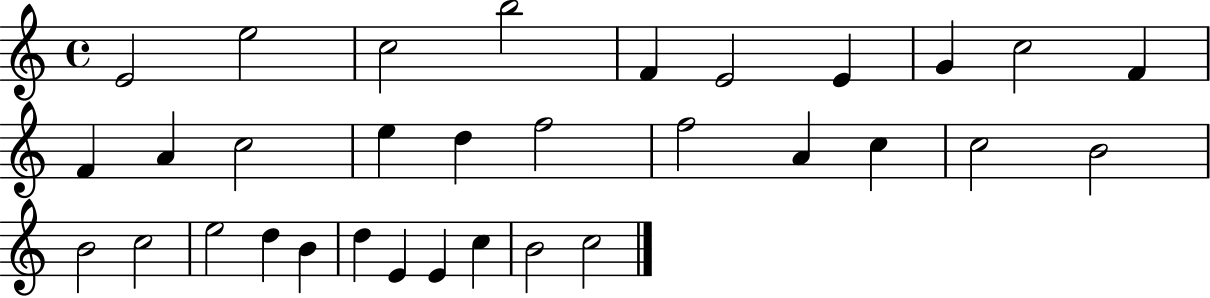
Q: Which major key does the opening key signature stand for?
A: C major